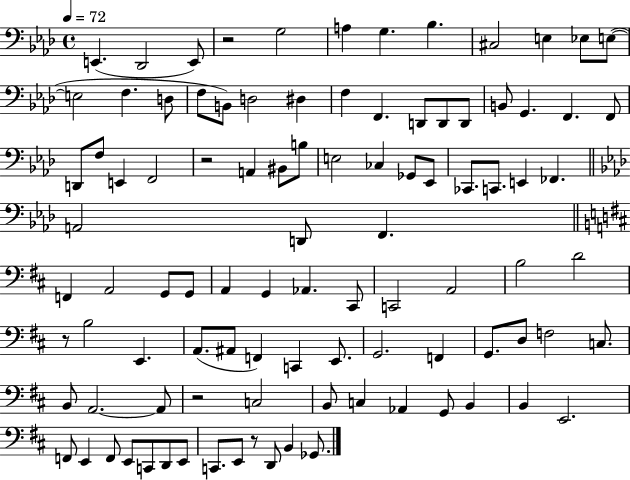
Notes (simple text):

E2/q. Db2/h E2/e R/h G3/h A3/q G3/q. Bb3/q. C#3/h E3/q Eb3/e E3/e E3/h F3/q. D3/e F3/e B2/e D3/h D#3/q F3/q F2/q. D2/e D2/e D2/e B2/e G2/q. F2/q. F2/e D2/e F3/e E2/q F2/h R/h A2/q B#2/e B3/e E3/h Cb3/q Gb2/e Eb2/e Cb2/e. C2/e. E2/q Fb2/q. A2/h D2/e F2/q. F2/q A2/h G2/e G2/e A2/q G2/q Ab2/q. C#2/e C2/h A2/h B3/h D4/h R/e B3/h E2/q. A2/e. A#2/e F2/q C2/q E2/e. G2/h. F2/q G2/e. D3/e F3/h C3/e. B2/e A2/h. A2/e R/h C3/h B2/e C3/q Ab2/q G2/e B2/q B2/q E2/h. F2/e E2/q F2/e E2/e C2/e D2/e E2/e C2/e. E2/e R/e D2/e B2/q Gb2/e.